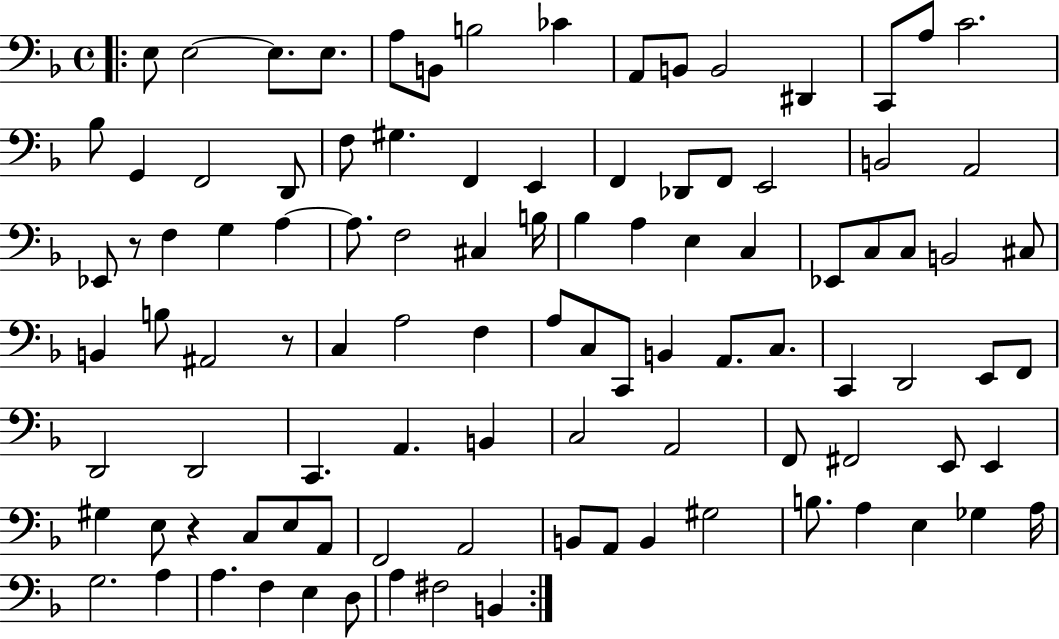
{
  \clef bass
  \time 4/4
  \defaultTimeSignature
  \key f \major
  \repeat volta 2 { \bar ".|:" e8 e2~ e8. e8. | a8 b,8 b2 ces'4 | a,8 b,8 b,2 dis,4 | c,8 a8 c'2. | \break bes8 g,4 f,2 d,8 | f8 gis4. f,4 e,4 | f,4 des,8 f,8 e,2 | b,2 a,2 | \break ees,8 r8 f4 g4 a4~ | a8. f2 cis4 b16 | bes4 a4 e4 c4 | ees,8 c8 c8 b,2 cis8 | \break b,4 b8 ais,2 r8 | c4 a2 f4 | a8 c8 c,8 b,4 a,8. c8. | c,4 d,2 e,8 f,8 | \break d,2 d,2 | c,4. a,4. b,4 | c2 a,2 | f,8 fis,2 e,8 e,4 | \break gis4 e8 r4 c8 e8 a,8 | f,2 a,2 | b,8 a,8 b,4 gis2 | b8. a4 e4 ges4 a16 | \break g2. a4 | a4. f4 e4 d8 | a4 fis2 b,4 | }
}